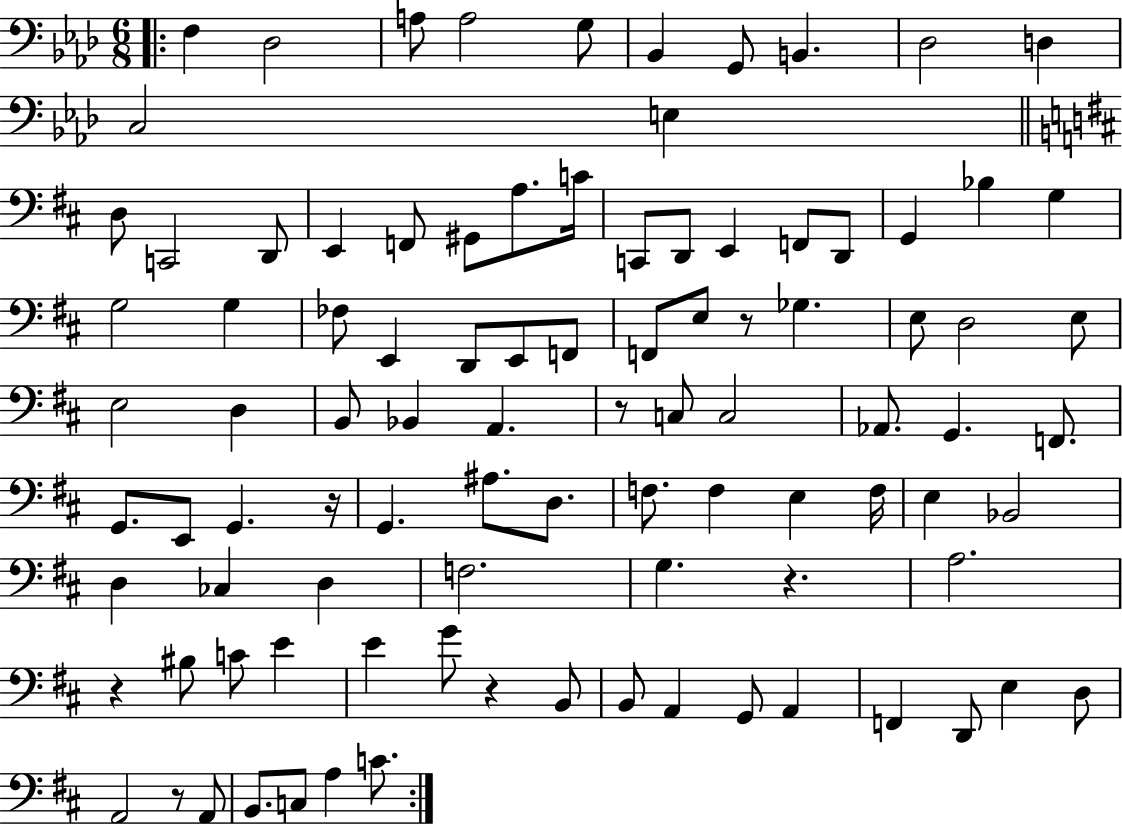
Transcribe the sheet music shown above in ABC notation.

X:1
T:
M:6/8
L:1/8
K:Ab clef=bass
|: F,2 D,4 | =A, =A,4 G, | B,,2 G,, =B,,3 | D,4 =D,2 |
C,4 =E,2 ||
K:Bm clef=bass
D, =C,,4 D,, | E,,2 =F,, ^G,, A,3/2 =C/2 | =C,, D,, E,,2 =F,, D,, | G,,2 _B,2 G,2 |
G,4 G,2 | _F, E,,2 D,, E,, =F,, | =F,, E, z _G,3 | E, D,4 E, |
E,4 D,2 | B,, _B,,2 A,,3 | z =C, =C,4 | _A,,3/2 G,,3 =F,,3/2 |
G,,3/2 E,, G,,3 z/2 | G,,3 ^A,3/2 D,3/2 | =F,3/2 =F,2 E,2 =F,/2 | E,2 _B,,4 |
D,2 _C,2 D,2 | =F,6 | G,3 z3 | A,6 |
z2 ^B, =C E2 | E2 G z2 B,, | B,, A,,2 G,, A,,2 | =F,,2 D,, E,2 D, |
A,,4 z A,, | B,,3/2 =C, A,2 =C3/2 :|